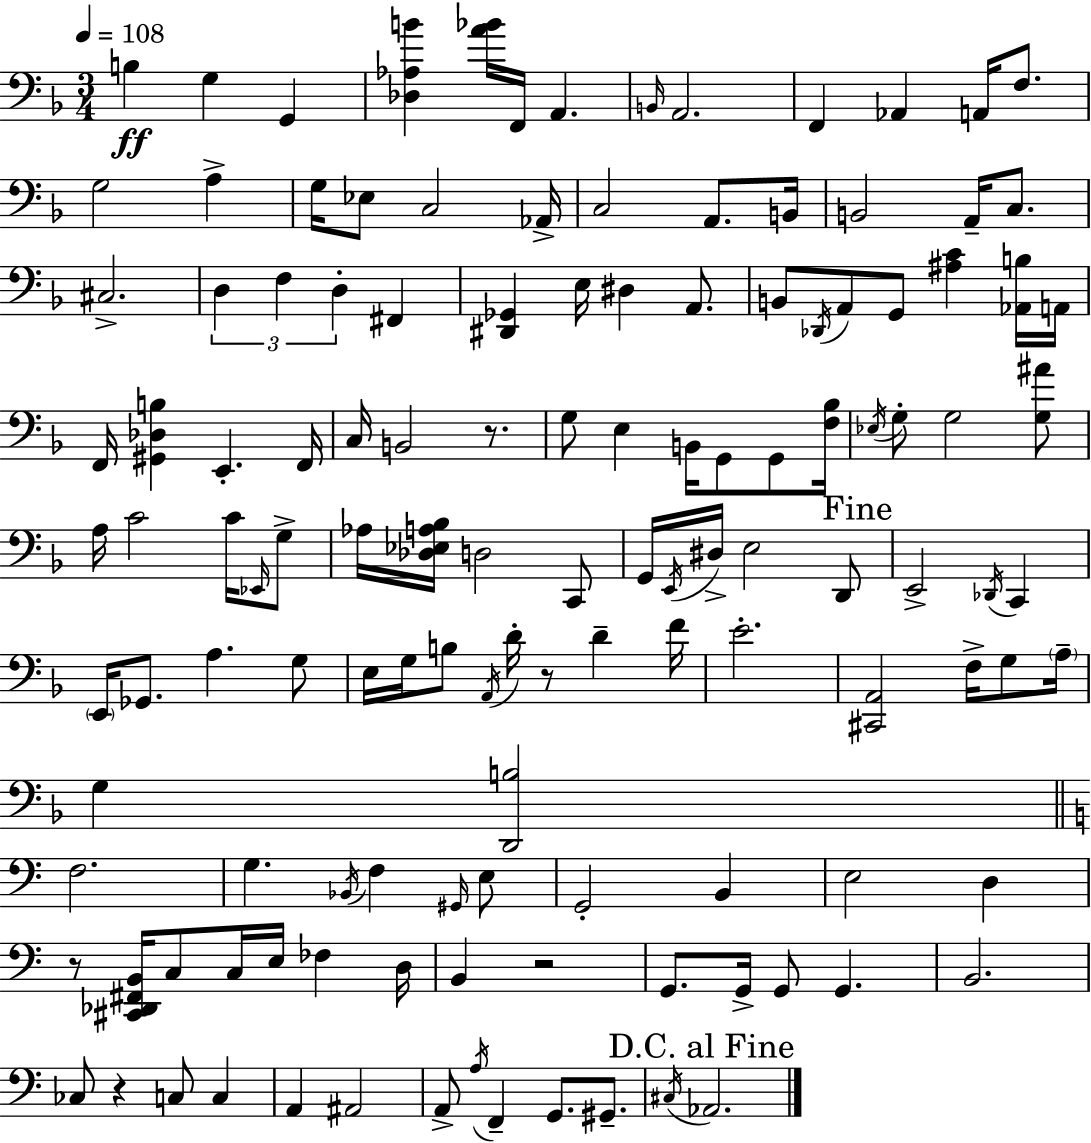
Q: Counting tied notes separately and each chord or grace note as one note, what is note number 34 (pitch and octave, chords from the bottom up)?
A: A2